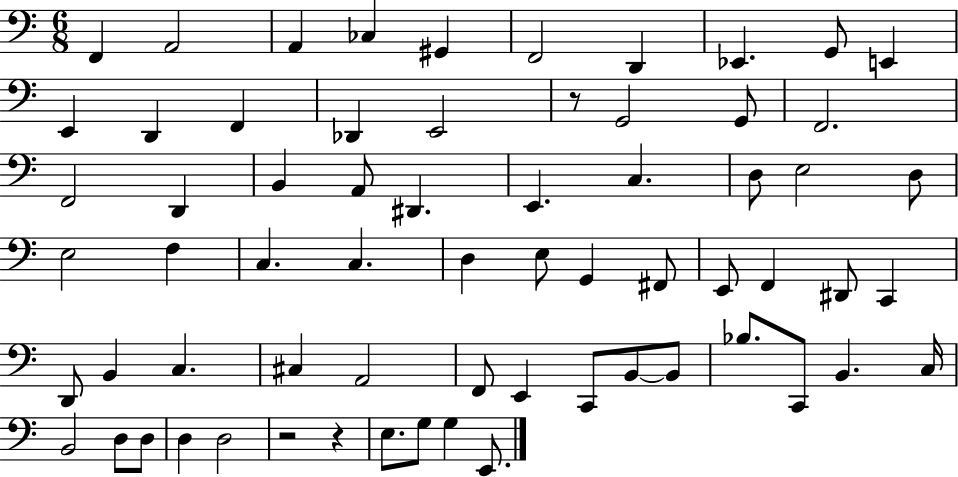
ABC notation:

X:1
T:
M:6/8
L:1/8
K:C clef=bass
F,,2 A,,4 | A,,2 _C,2 ^G,,2 | F,,4 D,,2 | _E,,3 G,, =E,,2 |
E,,2 D,,2 F,,2 | _D,,2 E,,4 | z G,,4 G,, | F,,6 |
F,,4 D,,2 | B,,2 A,, ^D,,3 | E,,3 C,3 | D, E,4 D, |
E,4 F,2 | C,3 C,3 | D,2 E, G,,2 ^F,, | E,, F,,2 ^D,, C,,2 |
D,, B,,2 C,3 | ^C,2 A,,4 | F,, E,,2 C,, B,,- B,, | _B,3/2 C,, =B,,3 C,/2 |
B,,4 D, D, | D,2 D,4 | z4 z2 | E,3/2 G, G,2 E,,3/2 |]